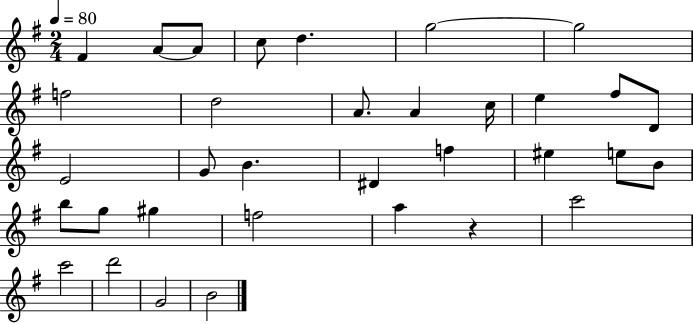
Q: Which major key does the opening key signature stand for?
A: G major